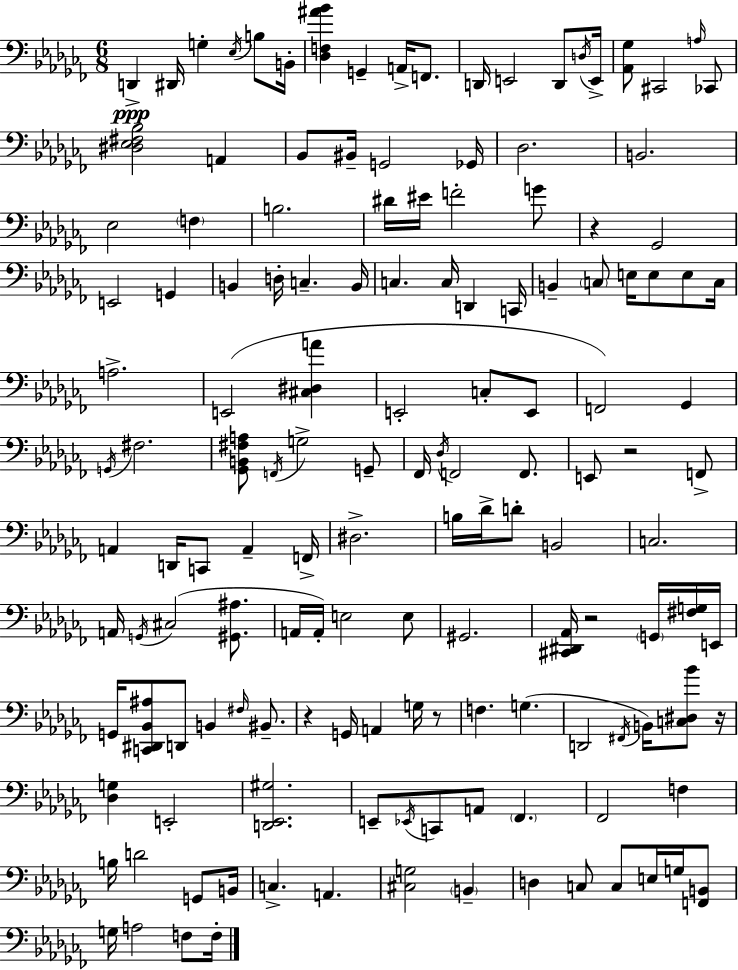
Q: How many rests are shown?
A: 6